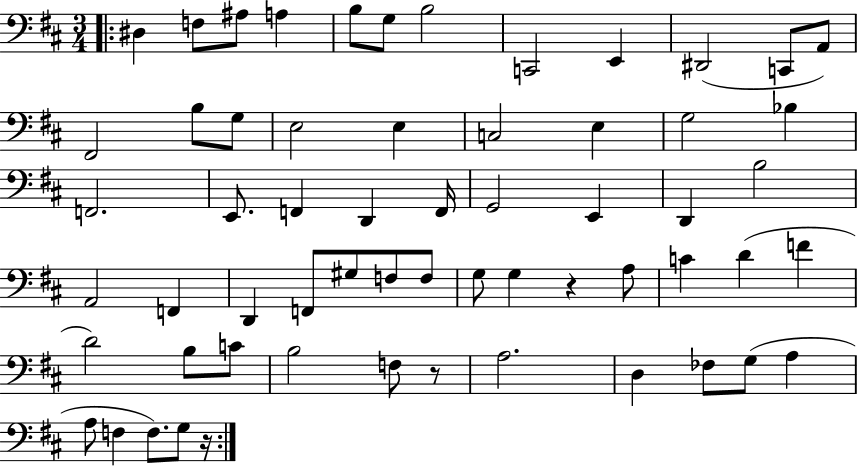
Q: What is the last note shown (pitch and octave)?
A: G3